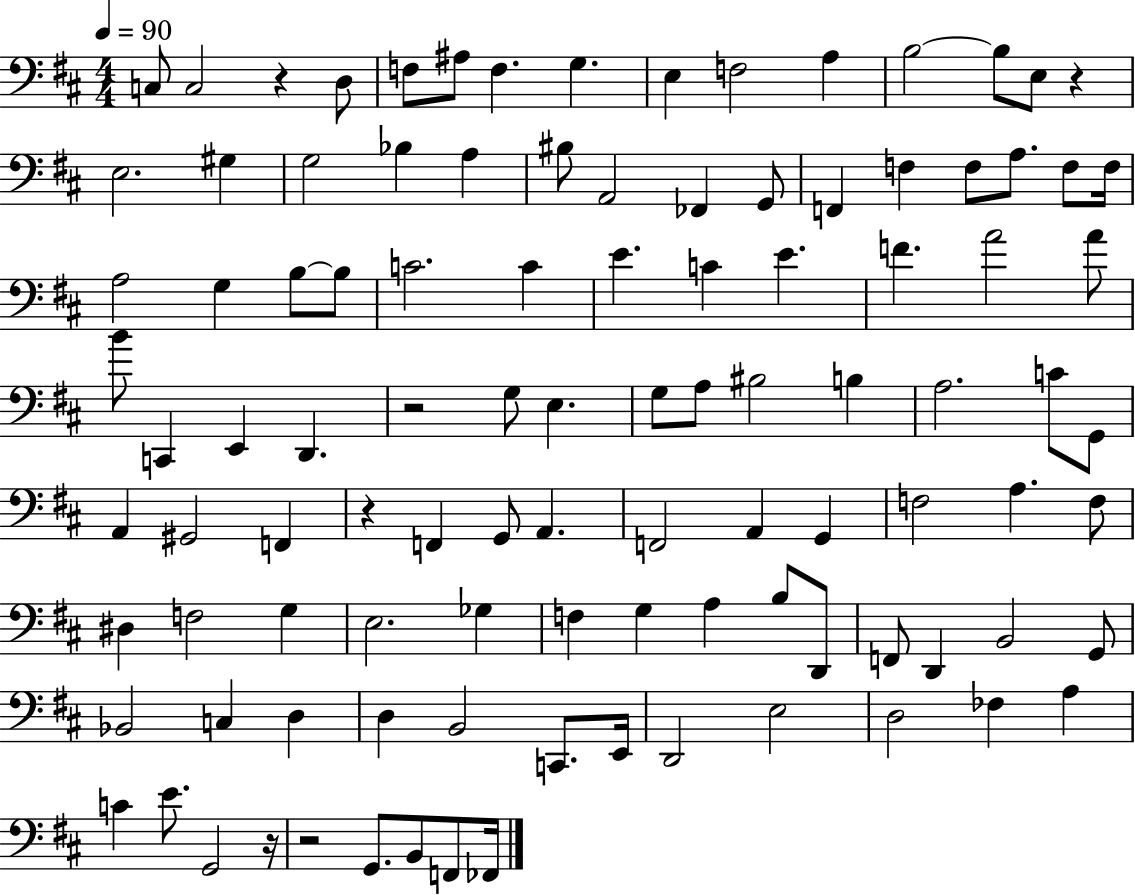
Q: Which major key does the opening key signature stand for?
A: D major